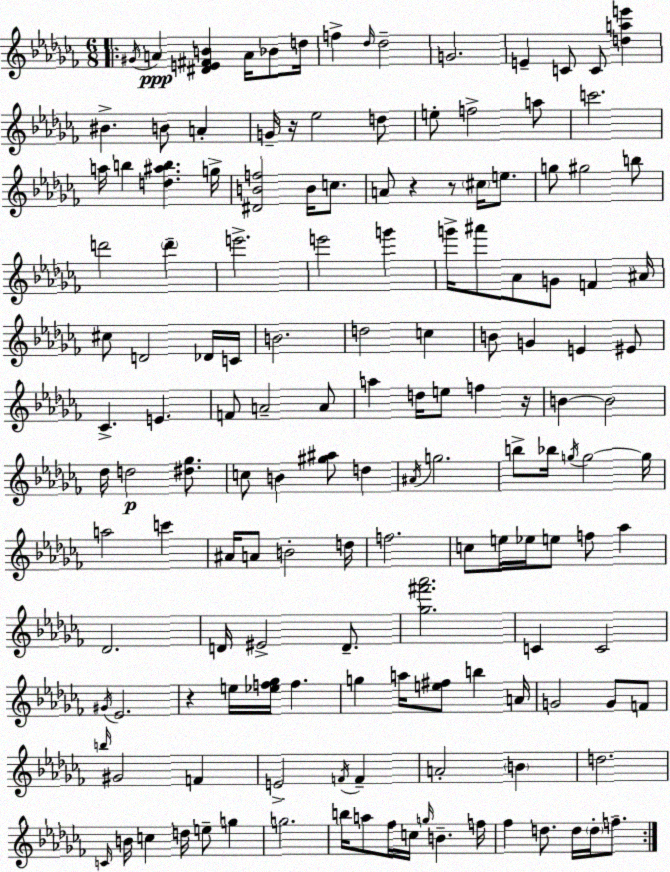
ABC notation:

X:1
T:
M:6/8
L:1/8
K:Abm
|: {/^G/2} !ppp!=A2 [^D=E^F=B]2 =A/2 _B =d/2 | !accent!=f2 {d/2} !tenuto!d4 | =G6 | !tenuto!=E2 =C =C [=d=a=e']2 |
!accent!^B3 =B .=A2 | !tenuto!=G/2 z/2 e4 =d | .=e !accent!=f4 =a | =c'6 |
=a/2 =b2 [=d^a=b]3 !accent!=g/2 | [^D=B=f]4 =B/2 =c3/2 | =A z2 z ^c/2 =e3/2 | =g ^g4 =b |
=d'4 !tenuto!=d'2 | !accent!=e'6 | =e'4 =g'2 | !accent!=g'/2 ^a' _A =G =F2 ^A/2 |
^c =D4 _D/2 =C/2 | =B6 | =d4 =c2 | =B =G2 =E2 ^E |
!accent!C3 =E3 | =F !tenuto!=A4 =A | =a2 =d/2 =e =f2 z/2 | =B2- =B4 |
d/2 !p!=d4 [^dg]3/2 | =c =B2 [^g^a] =d2 | {/^A/2} =g6 | !accent!=b _b/2 {/=g/2} =g4- =g/2 |
=a4 =c'2 | ^A/2 =A .=B4 =d/2 | =f6 | =c =e/2 _e/2 =e =f a2 |
D6 | =D/2 !accent!^E4 !tenuto!=D3/2 | [g^f'a']6 | =C2 =C4 |
{/^G/2} E6 | z2 =e/2 [_e=fg]/2 =f3 | =g2 =a/2 [=e^f] =b2 =A/2 | =G4 =G =F |
{=b/2} ^G4 =F2 | !accent!=E4 {/=F/2} !tenuto!=F2 | .=A4 =B2 | =d6 |
{=C/2} =B/2 =c2 =d/2 !tenuto!=e =g2 | =g6 | =b/2 =a f/2 =c/2 {=g/2} !tenuto!=B3 =f/2 | f2 =d3/2 =d/2 .=d/2 !tenuto!=f3/2 :|